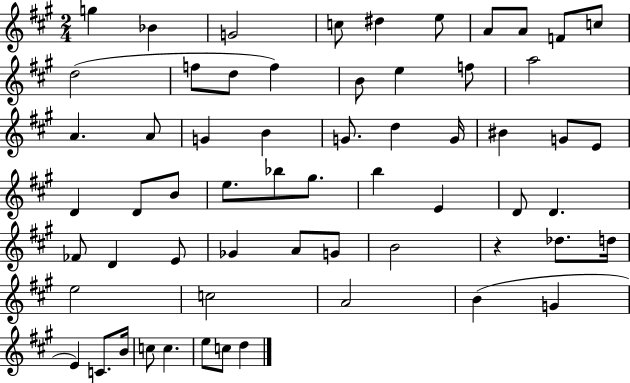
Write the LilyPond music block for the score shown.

{
  \clef treble
  \numericTimeSignature
  \time 2/4
  \key a \major
  g''4 bes'4 | g'2 | c''8 dis''4 e''8 | a'8 a'8 f'8 c''8 | \break d''2( | f''8 d''8 f''4) | b'8 e''4 f''8 | a''2 | \break a'4. a'8 | g'4 b'4 | g'8. d''4 g'16 | bis'4 g'8 e'8 | \break d'4 d'8 b'8 | e''8. bes''8 gis''8. | b''4 e'4 | d'8 d'4. | \break fes'8 d'4 e'8 | ges'4 a'8 g'8 | b'2 | r4 des''8. d''16 | \break e''2 | c''2 | a'2 | b'4( g'4 | \break e'4) c'8. b'16 | c''8 c''4. | e''8 c''8 d''4 | \bar "|."
}